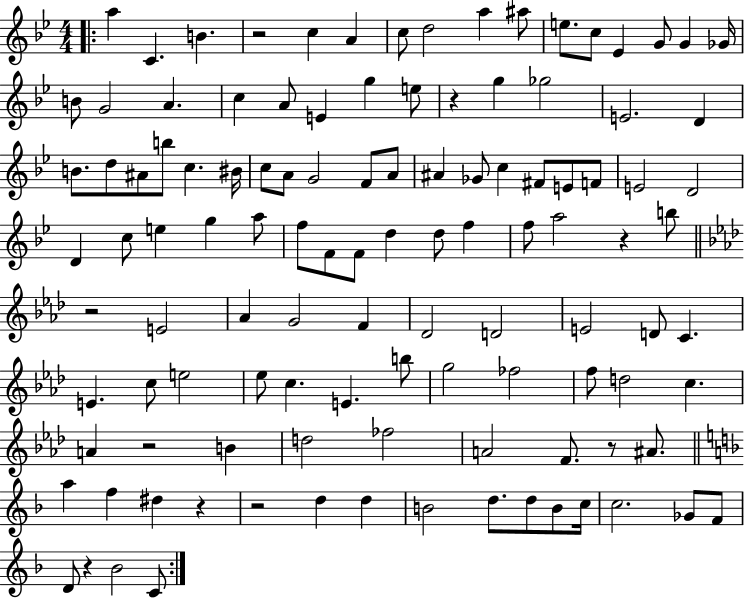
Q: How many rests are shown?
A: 9